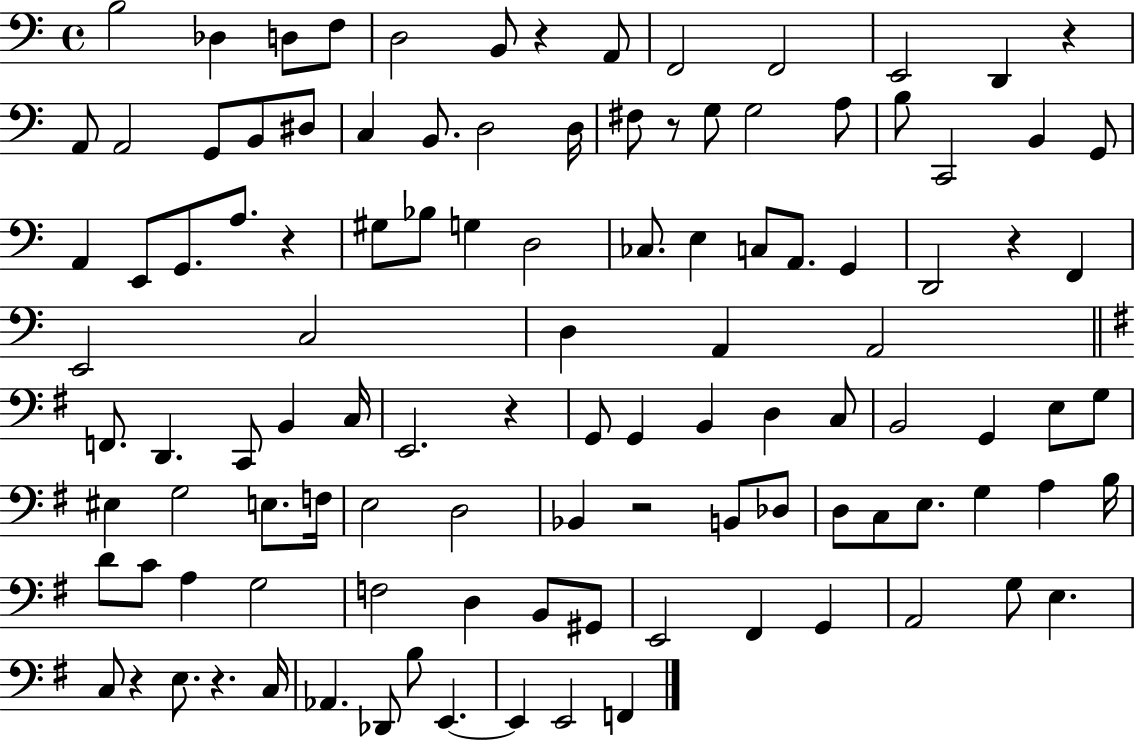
{
  \clef bass
  \time 4/4
  \defaultTimeSignature
  \key c \major
  b2 des4 d8 f8 | d2 b,8 r4 a,8 | f,2 f,2 | e,2 d,4 r4 | \break a,8 a,2 g,8 b,8 dis8 | c4 b,8. d2 d16 | fis8 r8 g8 g2 a8 | b8 c,2 b,4 g,8 | \break a,4 e,8 g,8. a8. r4 | gis8 bes8 g4 d2 | ces8. e4 c8 a,8. g,4 | d,2 r4 f,4 | \break e,2 c2 | d4 a,4 a,2 | \bar "||" \break \key g \major f,8. d,4. c,8 b,4 c16 | e,2. r4 | g,8 g,4 b,4 d4 c8 | b,2 g,4 e8 g8 | \break eis4 g2 e8. f16 | e2 d2 | bes,4 r2 b,8 des8 | d8 c8 e8. g4 a4 b16 | \break d'8 c'8 a4 g2 | f2 d4 b,8 gis,8 | e,2 fis,4 g,4 | a,2 g8 e4. | \break c8 r4 e8. r4. c16 | aes,4. des,8 b8 e,4.~ | e,4 e,2 f,4 | \bar "|."
}